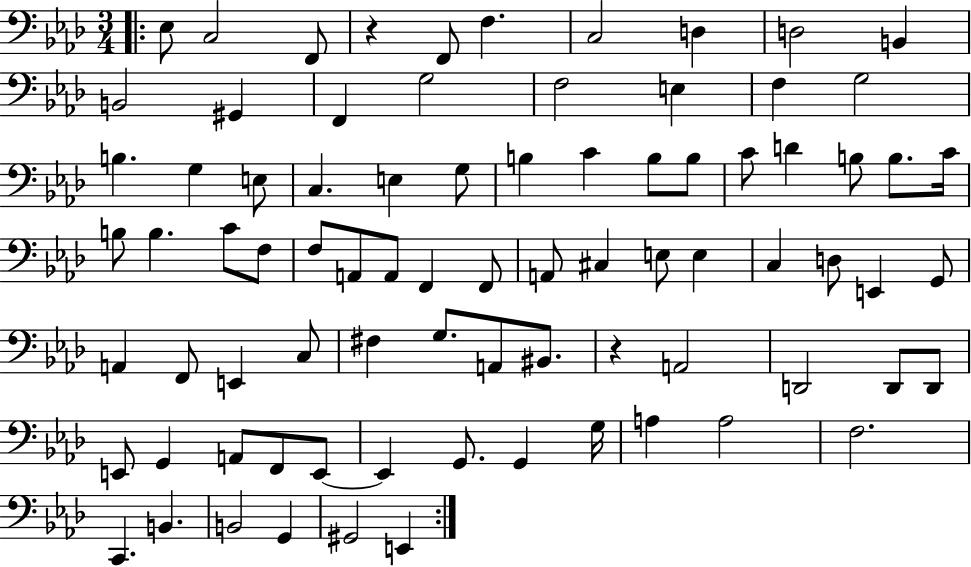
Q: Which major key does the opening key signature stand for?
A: Ab major